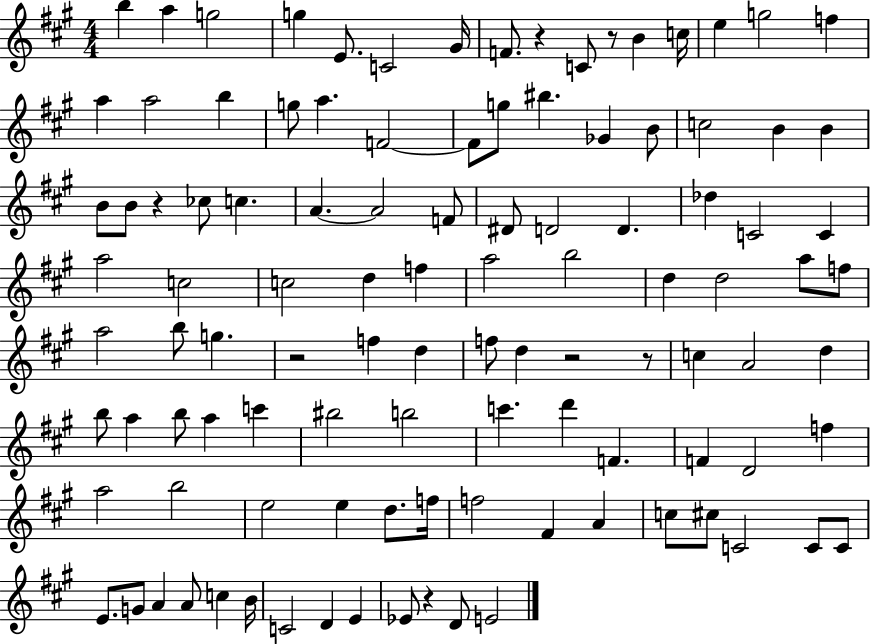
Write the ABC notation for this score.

X:1
T:
M:4/4
L:1/8
K:A
b2 a2 =g4 | =g2 E3/2 =C4 ^G/2 | =F3/2 z2 =C z B2 =c/2 | e2 =g4 =f2 |
a2 a4 b2 | =g a3 =F4- | =F =g ^b3 _G2 =B | =c4 B2 B2 |
B B z2 _c =c3 | A3- A4 =F | ^D =D4 =D3 | _d2 =C4 =C2 |
a4 =c4 | =c4 d2 =f2 | a4 b4 | d2 d4 a =f |
a4 b =g3 | z4 =f2 d2 | =f d2 z4 z | =c2 A4 d2 |
b a2 b a2 =c'2 | ^b4 =b4 | =c'3 d'2 =F3 | =F2 D4 =f2 |
a4 b4 | e4 e2 d3/2 =f/2 | =f4 ^F2 A2 | =c ^c =C4 =C =C |
E3/2 =G A2 A =c2 B/2 | =C4 D2 E2 | _E z2 D =E4 |]